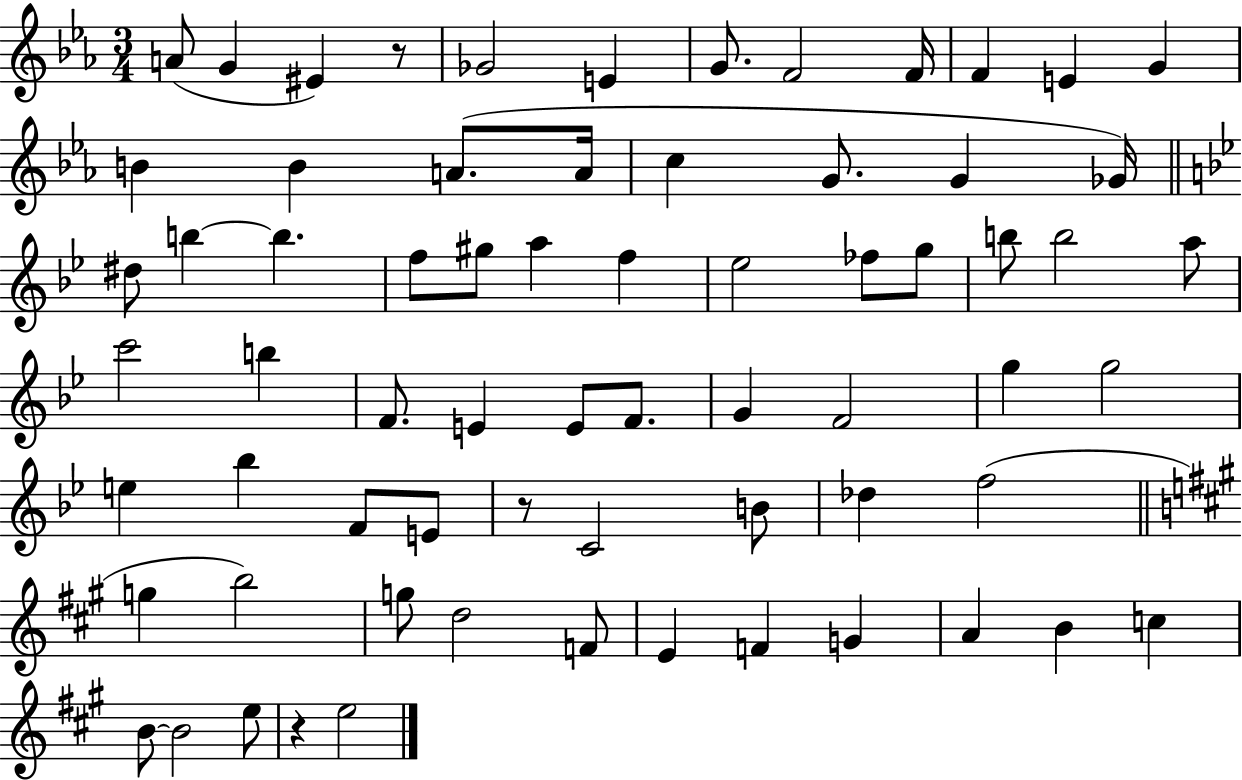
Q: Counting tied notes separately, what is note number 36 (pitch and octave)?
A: E4